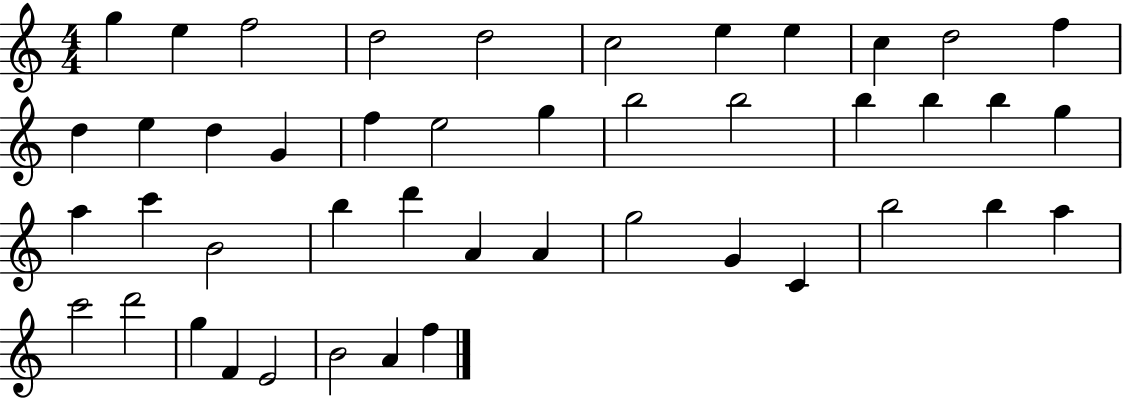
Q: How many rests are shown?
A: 0